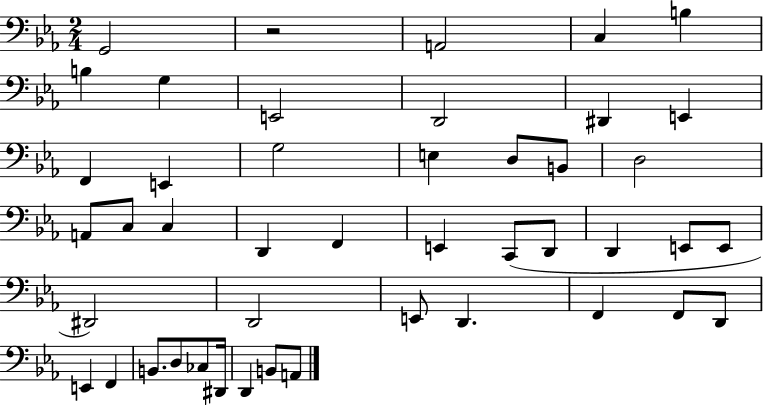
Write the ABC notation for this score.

X:1
T:
M:2/4
L:1/8
K:Eb clef=bass
G,,4 | z4 | =A,,4 | C,2 =B,2 |
=B,2 G,2 | =E,,4 | D,,4 | ^D,,2 =E,,2 |
F,,2 =E,,2 | G,4 | =E,2 D, =B,, | D,4 |
=A,, C, C,2 | D,,2 F,,2 | =E,,2 (C,, D,, | D,,2 =E,, =E,, |
^D,,4) | D,,4 | =E,, D,,3 | F,,2 F,, D,, |
=E,,2 F,,2 | =B,,3/2 D, _C, ^D,,/2 | D,,2 =B,, =A,, |]